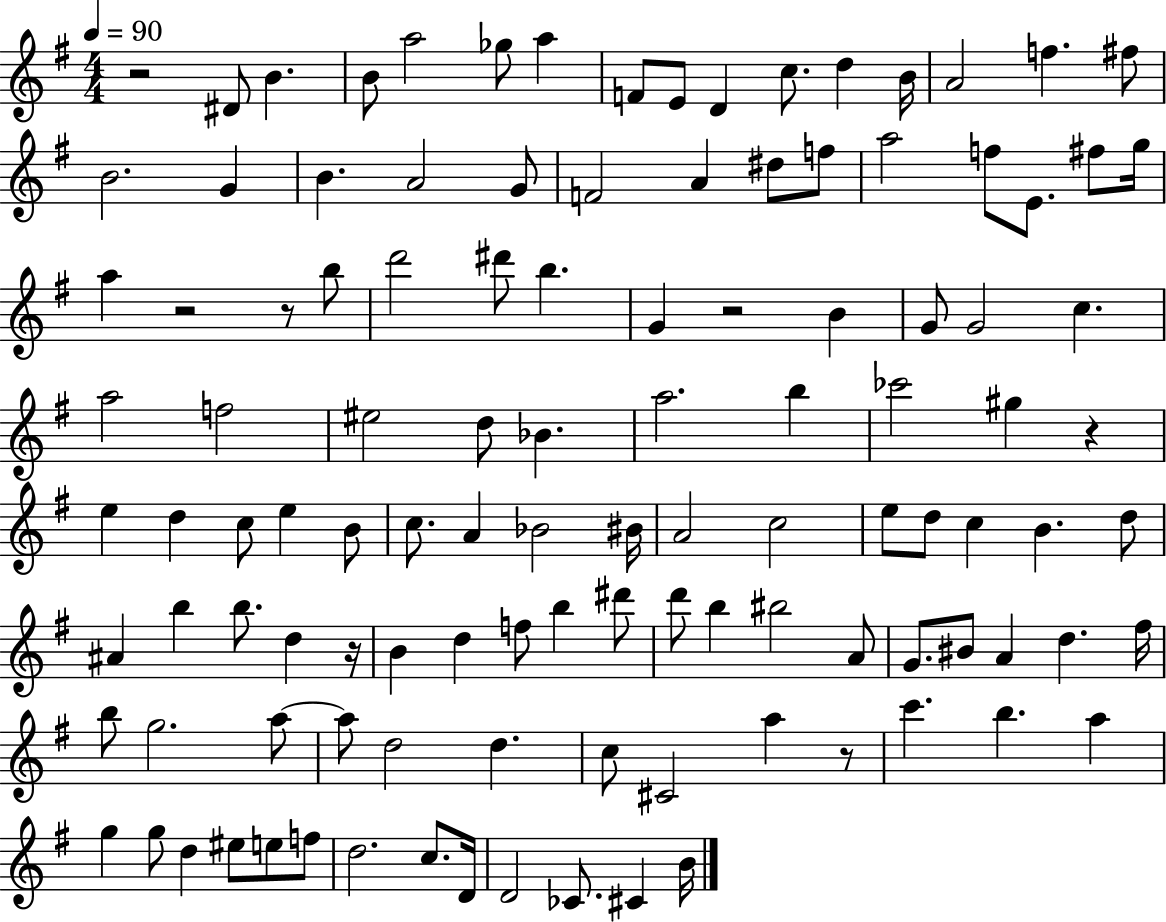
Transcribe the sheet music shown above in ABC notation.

X:1
T:
M:4/4
L:1/8
Q:1/4=90
K:G
z4 ^D B3 | B a4 _g a2 | =F E D2 c3/2 d2 B/2 | A4 =f3 ^f |
B6 G2 | B3 A4 G | =F4 A2 ^d =f | a4 =f E3/2 ^f g/2 |
a2 z4 z b | d'4 ^d' b3 | G2 z4 B2 | G G4 c3 |
a4 =f4 | ^e4 d _B3 | a6 b2 | _c'4 ^g2 z2 |
e2 d2 c e2 B | c3/2 A2 _B4 ^B/2 | A4 c4 | e d c2 B3 d |
^A2 b2 b3/2 d2 z/2 | B2 d2 =f b2 ^d' | d' b2 ^b4 A | G3/2 ^B A2 d3 f/2 |
b g6 a- | a d4 d3 | c ^C4 a2 z | c'3 b3 a2 |
g2 g d2 ^e =e =f | d6 c3/2 D/2 | D4 _C3/2 ^C2 B/2 |]